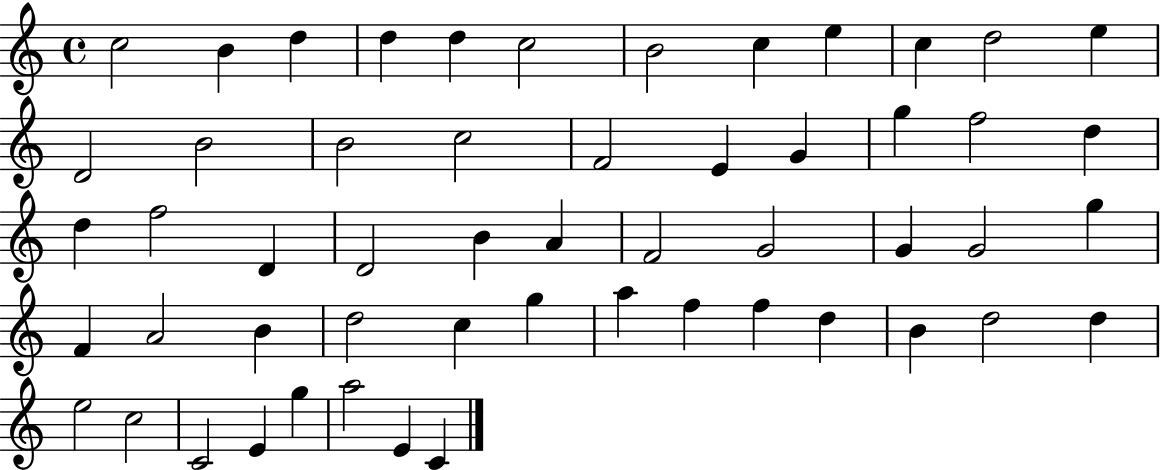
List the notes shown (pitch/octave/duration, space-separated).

C5/h B4/q D5/q D5/q D5/q C5/h B4/h C5/q E5/q C5/q D5/h E5/q D4/h B4/h B4/h C5/h F4/h E4/q G4/q G5/q F5/h D5/q D5/q F5/h D4/q D4/h B4/q A4/q F4/h G4/h G4/q G4/h G5/q F4/q A4/h B4/q D5/h C5/q G5/q A5/q F5/q F5/q D5/q B4/q D5/h D5/q E5/h C5/h C4/h E4/q G5/q A5/h E4/q C4/q